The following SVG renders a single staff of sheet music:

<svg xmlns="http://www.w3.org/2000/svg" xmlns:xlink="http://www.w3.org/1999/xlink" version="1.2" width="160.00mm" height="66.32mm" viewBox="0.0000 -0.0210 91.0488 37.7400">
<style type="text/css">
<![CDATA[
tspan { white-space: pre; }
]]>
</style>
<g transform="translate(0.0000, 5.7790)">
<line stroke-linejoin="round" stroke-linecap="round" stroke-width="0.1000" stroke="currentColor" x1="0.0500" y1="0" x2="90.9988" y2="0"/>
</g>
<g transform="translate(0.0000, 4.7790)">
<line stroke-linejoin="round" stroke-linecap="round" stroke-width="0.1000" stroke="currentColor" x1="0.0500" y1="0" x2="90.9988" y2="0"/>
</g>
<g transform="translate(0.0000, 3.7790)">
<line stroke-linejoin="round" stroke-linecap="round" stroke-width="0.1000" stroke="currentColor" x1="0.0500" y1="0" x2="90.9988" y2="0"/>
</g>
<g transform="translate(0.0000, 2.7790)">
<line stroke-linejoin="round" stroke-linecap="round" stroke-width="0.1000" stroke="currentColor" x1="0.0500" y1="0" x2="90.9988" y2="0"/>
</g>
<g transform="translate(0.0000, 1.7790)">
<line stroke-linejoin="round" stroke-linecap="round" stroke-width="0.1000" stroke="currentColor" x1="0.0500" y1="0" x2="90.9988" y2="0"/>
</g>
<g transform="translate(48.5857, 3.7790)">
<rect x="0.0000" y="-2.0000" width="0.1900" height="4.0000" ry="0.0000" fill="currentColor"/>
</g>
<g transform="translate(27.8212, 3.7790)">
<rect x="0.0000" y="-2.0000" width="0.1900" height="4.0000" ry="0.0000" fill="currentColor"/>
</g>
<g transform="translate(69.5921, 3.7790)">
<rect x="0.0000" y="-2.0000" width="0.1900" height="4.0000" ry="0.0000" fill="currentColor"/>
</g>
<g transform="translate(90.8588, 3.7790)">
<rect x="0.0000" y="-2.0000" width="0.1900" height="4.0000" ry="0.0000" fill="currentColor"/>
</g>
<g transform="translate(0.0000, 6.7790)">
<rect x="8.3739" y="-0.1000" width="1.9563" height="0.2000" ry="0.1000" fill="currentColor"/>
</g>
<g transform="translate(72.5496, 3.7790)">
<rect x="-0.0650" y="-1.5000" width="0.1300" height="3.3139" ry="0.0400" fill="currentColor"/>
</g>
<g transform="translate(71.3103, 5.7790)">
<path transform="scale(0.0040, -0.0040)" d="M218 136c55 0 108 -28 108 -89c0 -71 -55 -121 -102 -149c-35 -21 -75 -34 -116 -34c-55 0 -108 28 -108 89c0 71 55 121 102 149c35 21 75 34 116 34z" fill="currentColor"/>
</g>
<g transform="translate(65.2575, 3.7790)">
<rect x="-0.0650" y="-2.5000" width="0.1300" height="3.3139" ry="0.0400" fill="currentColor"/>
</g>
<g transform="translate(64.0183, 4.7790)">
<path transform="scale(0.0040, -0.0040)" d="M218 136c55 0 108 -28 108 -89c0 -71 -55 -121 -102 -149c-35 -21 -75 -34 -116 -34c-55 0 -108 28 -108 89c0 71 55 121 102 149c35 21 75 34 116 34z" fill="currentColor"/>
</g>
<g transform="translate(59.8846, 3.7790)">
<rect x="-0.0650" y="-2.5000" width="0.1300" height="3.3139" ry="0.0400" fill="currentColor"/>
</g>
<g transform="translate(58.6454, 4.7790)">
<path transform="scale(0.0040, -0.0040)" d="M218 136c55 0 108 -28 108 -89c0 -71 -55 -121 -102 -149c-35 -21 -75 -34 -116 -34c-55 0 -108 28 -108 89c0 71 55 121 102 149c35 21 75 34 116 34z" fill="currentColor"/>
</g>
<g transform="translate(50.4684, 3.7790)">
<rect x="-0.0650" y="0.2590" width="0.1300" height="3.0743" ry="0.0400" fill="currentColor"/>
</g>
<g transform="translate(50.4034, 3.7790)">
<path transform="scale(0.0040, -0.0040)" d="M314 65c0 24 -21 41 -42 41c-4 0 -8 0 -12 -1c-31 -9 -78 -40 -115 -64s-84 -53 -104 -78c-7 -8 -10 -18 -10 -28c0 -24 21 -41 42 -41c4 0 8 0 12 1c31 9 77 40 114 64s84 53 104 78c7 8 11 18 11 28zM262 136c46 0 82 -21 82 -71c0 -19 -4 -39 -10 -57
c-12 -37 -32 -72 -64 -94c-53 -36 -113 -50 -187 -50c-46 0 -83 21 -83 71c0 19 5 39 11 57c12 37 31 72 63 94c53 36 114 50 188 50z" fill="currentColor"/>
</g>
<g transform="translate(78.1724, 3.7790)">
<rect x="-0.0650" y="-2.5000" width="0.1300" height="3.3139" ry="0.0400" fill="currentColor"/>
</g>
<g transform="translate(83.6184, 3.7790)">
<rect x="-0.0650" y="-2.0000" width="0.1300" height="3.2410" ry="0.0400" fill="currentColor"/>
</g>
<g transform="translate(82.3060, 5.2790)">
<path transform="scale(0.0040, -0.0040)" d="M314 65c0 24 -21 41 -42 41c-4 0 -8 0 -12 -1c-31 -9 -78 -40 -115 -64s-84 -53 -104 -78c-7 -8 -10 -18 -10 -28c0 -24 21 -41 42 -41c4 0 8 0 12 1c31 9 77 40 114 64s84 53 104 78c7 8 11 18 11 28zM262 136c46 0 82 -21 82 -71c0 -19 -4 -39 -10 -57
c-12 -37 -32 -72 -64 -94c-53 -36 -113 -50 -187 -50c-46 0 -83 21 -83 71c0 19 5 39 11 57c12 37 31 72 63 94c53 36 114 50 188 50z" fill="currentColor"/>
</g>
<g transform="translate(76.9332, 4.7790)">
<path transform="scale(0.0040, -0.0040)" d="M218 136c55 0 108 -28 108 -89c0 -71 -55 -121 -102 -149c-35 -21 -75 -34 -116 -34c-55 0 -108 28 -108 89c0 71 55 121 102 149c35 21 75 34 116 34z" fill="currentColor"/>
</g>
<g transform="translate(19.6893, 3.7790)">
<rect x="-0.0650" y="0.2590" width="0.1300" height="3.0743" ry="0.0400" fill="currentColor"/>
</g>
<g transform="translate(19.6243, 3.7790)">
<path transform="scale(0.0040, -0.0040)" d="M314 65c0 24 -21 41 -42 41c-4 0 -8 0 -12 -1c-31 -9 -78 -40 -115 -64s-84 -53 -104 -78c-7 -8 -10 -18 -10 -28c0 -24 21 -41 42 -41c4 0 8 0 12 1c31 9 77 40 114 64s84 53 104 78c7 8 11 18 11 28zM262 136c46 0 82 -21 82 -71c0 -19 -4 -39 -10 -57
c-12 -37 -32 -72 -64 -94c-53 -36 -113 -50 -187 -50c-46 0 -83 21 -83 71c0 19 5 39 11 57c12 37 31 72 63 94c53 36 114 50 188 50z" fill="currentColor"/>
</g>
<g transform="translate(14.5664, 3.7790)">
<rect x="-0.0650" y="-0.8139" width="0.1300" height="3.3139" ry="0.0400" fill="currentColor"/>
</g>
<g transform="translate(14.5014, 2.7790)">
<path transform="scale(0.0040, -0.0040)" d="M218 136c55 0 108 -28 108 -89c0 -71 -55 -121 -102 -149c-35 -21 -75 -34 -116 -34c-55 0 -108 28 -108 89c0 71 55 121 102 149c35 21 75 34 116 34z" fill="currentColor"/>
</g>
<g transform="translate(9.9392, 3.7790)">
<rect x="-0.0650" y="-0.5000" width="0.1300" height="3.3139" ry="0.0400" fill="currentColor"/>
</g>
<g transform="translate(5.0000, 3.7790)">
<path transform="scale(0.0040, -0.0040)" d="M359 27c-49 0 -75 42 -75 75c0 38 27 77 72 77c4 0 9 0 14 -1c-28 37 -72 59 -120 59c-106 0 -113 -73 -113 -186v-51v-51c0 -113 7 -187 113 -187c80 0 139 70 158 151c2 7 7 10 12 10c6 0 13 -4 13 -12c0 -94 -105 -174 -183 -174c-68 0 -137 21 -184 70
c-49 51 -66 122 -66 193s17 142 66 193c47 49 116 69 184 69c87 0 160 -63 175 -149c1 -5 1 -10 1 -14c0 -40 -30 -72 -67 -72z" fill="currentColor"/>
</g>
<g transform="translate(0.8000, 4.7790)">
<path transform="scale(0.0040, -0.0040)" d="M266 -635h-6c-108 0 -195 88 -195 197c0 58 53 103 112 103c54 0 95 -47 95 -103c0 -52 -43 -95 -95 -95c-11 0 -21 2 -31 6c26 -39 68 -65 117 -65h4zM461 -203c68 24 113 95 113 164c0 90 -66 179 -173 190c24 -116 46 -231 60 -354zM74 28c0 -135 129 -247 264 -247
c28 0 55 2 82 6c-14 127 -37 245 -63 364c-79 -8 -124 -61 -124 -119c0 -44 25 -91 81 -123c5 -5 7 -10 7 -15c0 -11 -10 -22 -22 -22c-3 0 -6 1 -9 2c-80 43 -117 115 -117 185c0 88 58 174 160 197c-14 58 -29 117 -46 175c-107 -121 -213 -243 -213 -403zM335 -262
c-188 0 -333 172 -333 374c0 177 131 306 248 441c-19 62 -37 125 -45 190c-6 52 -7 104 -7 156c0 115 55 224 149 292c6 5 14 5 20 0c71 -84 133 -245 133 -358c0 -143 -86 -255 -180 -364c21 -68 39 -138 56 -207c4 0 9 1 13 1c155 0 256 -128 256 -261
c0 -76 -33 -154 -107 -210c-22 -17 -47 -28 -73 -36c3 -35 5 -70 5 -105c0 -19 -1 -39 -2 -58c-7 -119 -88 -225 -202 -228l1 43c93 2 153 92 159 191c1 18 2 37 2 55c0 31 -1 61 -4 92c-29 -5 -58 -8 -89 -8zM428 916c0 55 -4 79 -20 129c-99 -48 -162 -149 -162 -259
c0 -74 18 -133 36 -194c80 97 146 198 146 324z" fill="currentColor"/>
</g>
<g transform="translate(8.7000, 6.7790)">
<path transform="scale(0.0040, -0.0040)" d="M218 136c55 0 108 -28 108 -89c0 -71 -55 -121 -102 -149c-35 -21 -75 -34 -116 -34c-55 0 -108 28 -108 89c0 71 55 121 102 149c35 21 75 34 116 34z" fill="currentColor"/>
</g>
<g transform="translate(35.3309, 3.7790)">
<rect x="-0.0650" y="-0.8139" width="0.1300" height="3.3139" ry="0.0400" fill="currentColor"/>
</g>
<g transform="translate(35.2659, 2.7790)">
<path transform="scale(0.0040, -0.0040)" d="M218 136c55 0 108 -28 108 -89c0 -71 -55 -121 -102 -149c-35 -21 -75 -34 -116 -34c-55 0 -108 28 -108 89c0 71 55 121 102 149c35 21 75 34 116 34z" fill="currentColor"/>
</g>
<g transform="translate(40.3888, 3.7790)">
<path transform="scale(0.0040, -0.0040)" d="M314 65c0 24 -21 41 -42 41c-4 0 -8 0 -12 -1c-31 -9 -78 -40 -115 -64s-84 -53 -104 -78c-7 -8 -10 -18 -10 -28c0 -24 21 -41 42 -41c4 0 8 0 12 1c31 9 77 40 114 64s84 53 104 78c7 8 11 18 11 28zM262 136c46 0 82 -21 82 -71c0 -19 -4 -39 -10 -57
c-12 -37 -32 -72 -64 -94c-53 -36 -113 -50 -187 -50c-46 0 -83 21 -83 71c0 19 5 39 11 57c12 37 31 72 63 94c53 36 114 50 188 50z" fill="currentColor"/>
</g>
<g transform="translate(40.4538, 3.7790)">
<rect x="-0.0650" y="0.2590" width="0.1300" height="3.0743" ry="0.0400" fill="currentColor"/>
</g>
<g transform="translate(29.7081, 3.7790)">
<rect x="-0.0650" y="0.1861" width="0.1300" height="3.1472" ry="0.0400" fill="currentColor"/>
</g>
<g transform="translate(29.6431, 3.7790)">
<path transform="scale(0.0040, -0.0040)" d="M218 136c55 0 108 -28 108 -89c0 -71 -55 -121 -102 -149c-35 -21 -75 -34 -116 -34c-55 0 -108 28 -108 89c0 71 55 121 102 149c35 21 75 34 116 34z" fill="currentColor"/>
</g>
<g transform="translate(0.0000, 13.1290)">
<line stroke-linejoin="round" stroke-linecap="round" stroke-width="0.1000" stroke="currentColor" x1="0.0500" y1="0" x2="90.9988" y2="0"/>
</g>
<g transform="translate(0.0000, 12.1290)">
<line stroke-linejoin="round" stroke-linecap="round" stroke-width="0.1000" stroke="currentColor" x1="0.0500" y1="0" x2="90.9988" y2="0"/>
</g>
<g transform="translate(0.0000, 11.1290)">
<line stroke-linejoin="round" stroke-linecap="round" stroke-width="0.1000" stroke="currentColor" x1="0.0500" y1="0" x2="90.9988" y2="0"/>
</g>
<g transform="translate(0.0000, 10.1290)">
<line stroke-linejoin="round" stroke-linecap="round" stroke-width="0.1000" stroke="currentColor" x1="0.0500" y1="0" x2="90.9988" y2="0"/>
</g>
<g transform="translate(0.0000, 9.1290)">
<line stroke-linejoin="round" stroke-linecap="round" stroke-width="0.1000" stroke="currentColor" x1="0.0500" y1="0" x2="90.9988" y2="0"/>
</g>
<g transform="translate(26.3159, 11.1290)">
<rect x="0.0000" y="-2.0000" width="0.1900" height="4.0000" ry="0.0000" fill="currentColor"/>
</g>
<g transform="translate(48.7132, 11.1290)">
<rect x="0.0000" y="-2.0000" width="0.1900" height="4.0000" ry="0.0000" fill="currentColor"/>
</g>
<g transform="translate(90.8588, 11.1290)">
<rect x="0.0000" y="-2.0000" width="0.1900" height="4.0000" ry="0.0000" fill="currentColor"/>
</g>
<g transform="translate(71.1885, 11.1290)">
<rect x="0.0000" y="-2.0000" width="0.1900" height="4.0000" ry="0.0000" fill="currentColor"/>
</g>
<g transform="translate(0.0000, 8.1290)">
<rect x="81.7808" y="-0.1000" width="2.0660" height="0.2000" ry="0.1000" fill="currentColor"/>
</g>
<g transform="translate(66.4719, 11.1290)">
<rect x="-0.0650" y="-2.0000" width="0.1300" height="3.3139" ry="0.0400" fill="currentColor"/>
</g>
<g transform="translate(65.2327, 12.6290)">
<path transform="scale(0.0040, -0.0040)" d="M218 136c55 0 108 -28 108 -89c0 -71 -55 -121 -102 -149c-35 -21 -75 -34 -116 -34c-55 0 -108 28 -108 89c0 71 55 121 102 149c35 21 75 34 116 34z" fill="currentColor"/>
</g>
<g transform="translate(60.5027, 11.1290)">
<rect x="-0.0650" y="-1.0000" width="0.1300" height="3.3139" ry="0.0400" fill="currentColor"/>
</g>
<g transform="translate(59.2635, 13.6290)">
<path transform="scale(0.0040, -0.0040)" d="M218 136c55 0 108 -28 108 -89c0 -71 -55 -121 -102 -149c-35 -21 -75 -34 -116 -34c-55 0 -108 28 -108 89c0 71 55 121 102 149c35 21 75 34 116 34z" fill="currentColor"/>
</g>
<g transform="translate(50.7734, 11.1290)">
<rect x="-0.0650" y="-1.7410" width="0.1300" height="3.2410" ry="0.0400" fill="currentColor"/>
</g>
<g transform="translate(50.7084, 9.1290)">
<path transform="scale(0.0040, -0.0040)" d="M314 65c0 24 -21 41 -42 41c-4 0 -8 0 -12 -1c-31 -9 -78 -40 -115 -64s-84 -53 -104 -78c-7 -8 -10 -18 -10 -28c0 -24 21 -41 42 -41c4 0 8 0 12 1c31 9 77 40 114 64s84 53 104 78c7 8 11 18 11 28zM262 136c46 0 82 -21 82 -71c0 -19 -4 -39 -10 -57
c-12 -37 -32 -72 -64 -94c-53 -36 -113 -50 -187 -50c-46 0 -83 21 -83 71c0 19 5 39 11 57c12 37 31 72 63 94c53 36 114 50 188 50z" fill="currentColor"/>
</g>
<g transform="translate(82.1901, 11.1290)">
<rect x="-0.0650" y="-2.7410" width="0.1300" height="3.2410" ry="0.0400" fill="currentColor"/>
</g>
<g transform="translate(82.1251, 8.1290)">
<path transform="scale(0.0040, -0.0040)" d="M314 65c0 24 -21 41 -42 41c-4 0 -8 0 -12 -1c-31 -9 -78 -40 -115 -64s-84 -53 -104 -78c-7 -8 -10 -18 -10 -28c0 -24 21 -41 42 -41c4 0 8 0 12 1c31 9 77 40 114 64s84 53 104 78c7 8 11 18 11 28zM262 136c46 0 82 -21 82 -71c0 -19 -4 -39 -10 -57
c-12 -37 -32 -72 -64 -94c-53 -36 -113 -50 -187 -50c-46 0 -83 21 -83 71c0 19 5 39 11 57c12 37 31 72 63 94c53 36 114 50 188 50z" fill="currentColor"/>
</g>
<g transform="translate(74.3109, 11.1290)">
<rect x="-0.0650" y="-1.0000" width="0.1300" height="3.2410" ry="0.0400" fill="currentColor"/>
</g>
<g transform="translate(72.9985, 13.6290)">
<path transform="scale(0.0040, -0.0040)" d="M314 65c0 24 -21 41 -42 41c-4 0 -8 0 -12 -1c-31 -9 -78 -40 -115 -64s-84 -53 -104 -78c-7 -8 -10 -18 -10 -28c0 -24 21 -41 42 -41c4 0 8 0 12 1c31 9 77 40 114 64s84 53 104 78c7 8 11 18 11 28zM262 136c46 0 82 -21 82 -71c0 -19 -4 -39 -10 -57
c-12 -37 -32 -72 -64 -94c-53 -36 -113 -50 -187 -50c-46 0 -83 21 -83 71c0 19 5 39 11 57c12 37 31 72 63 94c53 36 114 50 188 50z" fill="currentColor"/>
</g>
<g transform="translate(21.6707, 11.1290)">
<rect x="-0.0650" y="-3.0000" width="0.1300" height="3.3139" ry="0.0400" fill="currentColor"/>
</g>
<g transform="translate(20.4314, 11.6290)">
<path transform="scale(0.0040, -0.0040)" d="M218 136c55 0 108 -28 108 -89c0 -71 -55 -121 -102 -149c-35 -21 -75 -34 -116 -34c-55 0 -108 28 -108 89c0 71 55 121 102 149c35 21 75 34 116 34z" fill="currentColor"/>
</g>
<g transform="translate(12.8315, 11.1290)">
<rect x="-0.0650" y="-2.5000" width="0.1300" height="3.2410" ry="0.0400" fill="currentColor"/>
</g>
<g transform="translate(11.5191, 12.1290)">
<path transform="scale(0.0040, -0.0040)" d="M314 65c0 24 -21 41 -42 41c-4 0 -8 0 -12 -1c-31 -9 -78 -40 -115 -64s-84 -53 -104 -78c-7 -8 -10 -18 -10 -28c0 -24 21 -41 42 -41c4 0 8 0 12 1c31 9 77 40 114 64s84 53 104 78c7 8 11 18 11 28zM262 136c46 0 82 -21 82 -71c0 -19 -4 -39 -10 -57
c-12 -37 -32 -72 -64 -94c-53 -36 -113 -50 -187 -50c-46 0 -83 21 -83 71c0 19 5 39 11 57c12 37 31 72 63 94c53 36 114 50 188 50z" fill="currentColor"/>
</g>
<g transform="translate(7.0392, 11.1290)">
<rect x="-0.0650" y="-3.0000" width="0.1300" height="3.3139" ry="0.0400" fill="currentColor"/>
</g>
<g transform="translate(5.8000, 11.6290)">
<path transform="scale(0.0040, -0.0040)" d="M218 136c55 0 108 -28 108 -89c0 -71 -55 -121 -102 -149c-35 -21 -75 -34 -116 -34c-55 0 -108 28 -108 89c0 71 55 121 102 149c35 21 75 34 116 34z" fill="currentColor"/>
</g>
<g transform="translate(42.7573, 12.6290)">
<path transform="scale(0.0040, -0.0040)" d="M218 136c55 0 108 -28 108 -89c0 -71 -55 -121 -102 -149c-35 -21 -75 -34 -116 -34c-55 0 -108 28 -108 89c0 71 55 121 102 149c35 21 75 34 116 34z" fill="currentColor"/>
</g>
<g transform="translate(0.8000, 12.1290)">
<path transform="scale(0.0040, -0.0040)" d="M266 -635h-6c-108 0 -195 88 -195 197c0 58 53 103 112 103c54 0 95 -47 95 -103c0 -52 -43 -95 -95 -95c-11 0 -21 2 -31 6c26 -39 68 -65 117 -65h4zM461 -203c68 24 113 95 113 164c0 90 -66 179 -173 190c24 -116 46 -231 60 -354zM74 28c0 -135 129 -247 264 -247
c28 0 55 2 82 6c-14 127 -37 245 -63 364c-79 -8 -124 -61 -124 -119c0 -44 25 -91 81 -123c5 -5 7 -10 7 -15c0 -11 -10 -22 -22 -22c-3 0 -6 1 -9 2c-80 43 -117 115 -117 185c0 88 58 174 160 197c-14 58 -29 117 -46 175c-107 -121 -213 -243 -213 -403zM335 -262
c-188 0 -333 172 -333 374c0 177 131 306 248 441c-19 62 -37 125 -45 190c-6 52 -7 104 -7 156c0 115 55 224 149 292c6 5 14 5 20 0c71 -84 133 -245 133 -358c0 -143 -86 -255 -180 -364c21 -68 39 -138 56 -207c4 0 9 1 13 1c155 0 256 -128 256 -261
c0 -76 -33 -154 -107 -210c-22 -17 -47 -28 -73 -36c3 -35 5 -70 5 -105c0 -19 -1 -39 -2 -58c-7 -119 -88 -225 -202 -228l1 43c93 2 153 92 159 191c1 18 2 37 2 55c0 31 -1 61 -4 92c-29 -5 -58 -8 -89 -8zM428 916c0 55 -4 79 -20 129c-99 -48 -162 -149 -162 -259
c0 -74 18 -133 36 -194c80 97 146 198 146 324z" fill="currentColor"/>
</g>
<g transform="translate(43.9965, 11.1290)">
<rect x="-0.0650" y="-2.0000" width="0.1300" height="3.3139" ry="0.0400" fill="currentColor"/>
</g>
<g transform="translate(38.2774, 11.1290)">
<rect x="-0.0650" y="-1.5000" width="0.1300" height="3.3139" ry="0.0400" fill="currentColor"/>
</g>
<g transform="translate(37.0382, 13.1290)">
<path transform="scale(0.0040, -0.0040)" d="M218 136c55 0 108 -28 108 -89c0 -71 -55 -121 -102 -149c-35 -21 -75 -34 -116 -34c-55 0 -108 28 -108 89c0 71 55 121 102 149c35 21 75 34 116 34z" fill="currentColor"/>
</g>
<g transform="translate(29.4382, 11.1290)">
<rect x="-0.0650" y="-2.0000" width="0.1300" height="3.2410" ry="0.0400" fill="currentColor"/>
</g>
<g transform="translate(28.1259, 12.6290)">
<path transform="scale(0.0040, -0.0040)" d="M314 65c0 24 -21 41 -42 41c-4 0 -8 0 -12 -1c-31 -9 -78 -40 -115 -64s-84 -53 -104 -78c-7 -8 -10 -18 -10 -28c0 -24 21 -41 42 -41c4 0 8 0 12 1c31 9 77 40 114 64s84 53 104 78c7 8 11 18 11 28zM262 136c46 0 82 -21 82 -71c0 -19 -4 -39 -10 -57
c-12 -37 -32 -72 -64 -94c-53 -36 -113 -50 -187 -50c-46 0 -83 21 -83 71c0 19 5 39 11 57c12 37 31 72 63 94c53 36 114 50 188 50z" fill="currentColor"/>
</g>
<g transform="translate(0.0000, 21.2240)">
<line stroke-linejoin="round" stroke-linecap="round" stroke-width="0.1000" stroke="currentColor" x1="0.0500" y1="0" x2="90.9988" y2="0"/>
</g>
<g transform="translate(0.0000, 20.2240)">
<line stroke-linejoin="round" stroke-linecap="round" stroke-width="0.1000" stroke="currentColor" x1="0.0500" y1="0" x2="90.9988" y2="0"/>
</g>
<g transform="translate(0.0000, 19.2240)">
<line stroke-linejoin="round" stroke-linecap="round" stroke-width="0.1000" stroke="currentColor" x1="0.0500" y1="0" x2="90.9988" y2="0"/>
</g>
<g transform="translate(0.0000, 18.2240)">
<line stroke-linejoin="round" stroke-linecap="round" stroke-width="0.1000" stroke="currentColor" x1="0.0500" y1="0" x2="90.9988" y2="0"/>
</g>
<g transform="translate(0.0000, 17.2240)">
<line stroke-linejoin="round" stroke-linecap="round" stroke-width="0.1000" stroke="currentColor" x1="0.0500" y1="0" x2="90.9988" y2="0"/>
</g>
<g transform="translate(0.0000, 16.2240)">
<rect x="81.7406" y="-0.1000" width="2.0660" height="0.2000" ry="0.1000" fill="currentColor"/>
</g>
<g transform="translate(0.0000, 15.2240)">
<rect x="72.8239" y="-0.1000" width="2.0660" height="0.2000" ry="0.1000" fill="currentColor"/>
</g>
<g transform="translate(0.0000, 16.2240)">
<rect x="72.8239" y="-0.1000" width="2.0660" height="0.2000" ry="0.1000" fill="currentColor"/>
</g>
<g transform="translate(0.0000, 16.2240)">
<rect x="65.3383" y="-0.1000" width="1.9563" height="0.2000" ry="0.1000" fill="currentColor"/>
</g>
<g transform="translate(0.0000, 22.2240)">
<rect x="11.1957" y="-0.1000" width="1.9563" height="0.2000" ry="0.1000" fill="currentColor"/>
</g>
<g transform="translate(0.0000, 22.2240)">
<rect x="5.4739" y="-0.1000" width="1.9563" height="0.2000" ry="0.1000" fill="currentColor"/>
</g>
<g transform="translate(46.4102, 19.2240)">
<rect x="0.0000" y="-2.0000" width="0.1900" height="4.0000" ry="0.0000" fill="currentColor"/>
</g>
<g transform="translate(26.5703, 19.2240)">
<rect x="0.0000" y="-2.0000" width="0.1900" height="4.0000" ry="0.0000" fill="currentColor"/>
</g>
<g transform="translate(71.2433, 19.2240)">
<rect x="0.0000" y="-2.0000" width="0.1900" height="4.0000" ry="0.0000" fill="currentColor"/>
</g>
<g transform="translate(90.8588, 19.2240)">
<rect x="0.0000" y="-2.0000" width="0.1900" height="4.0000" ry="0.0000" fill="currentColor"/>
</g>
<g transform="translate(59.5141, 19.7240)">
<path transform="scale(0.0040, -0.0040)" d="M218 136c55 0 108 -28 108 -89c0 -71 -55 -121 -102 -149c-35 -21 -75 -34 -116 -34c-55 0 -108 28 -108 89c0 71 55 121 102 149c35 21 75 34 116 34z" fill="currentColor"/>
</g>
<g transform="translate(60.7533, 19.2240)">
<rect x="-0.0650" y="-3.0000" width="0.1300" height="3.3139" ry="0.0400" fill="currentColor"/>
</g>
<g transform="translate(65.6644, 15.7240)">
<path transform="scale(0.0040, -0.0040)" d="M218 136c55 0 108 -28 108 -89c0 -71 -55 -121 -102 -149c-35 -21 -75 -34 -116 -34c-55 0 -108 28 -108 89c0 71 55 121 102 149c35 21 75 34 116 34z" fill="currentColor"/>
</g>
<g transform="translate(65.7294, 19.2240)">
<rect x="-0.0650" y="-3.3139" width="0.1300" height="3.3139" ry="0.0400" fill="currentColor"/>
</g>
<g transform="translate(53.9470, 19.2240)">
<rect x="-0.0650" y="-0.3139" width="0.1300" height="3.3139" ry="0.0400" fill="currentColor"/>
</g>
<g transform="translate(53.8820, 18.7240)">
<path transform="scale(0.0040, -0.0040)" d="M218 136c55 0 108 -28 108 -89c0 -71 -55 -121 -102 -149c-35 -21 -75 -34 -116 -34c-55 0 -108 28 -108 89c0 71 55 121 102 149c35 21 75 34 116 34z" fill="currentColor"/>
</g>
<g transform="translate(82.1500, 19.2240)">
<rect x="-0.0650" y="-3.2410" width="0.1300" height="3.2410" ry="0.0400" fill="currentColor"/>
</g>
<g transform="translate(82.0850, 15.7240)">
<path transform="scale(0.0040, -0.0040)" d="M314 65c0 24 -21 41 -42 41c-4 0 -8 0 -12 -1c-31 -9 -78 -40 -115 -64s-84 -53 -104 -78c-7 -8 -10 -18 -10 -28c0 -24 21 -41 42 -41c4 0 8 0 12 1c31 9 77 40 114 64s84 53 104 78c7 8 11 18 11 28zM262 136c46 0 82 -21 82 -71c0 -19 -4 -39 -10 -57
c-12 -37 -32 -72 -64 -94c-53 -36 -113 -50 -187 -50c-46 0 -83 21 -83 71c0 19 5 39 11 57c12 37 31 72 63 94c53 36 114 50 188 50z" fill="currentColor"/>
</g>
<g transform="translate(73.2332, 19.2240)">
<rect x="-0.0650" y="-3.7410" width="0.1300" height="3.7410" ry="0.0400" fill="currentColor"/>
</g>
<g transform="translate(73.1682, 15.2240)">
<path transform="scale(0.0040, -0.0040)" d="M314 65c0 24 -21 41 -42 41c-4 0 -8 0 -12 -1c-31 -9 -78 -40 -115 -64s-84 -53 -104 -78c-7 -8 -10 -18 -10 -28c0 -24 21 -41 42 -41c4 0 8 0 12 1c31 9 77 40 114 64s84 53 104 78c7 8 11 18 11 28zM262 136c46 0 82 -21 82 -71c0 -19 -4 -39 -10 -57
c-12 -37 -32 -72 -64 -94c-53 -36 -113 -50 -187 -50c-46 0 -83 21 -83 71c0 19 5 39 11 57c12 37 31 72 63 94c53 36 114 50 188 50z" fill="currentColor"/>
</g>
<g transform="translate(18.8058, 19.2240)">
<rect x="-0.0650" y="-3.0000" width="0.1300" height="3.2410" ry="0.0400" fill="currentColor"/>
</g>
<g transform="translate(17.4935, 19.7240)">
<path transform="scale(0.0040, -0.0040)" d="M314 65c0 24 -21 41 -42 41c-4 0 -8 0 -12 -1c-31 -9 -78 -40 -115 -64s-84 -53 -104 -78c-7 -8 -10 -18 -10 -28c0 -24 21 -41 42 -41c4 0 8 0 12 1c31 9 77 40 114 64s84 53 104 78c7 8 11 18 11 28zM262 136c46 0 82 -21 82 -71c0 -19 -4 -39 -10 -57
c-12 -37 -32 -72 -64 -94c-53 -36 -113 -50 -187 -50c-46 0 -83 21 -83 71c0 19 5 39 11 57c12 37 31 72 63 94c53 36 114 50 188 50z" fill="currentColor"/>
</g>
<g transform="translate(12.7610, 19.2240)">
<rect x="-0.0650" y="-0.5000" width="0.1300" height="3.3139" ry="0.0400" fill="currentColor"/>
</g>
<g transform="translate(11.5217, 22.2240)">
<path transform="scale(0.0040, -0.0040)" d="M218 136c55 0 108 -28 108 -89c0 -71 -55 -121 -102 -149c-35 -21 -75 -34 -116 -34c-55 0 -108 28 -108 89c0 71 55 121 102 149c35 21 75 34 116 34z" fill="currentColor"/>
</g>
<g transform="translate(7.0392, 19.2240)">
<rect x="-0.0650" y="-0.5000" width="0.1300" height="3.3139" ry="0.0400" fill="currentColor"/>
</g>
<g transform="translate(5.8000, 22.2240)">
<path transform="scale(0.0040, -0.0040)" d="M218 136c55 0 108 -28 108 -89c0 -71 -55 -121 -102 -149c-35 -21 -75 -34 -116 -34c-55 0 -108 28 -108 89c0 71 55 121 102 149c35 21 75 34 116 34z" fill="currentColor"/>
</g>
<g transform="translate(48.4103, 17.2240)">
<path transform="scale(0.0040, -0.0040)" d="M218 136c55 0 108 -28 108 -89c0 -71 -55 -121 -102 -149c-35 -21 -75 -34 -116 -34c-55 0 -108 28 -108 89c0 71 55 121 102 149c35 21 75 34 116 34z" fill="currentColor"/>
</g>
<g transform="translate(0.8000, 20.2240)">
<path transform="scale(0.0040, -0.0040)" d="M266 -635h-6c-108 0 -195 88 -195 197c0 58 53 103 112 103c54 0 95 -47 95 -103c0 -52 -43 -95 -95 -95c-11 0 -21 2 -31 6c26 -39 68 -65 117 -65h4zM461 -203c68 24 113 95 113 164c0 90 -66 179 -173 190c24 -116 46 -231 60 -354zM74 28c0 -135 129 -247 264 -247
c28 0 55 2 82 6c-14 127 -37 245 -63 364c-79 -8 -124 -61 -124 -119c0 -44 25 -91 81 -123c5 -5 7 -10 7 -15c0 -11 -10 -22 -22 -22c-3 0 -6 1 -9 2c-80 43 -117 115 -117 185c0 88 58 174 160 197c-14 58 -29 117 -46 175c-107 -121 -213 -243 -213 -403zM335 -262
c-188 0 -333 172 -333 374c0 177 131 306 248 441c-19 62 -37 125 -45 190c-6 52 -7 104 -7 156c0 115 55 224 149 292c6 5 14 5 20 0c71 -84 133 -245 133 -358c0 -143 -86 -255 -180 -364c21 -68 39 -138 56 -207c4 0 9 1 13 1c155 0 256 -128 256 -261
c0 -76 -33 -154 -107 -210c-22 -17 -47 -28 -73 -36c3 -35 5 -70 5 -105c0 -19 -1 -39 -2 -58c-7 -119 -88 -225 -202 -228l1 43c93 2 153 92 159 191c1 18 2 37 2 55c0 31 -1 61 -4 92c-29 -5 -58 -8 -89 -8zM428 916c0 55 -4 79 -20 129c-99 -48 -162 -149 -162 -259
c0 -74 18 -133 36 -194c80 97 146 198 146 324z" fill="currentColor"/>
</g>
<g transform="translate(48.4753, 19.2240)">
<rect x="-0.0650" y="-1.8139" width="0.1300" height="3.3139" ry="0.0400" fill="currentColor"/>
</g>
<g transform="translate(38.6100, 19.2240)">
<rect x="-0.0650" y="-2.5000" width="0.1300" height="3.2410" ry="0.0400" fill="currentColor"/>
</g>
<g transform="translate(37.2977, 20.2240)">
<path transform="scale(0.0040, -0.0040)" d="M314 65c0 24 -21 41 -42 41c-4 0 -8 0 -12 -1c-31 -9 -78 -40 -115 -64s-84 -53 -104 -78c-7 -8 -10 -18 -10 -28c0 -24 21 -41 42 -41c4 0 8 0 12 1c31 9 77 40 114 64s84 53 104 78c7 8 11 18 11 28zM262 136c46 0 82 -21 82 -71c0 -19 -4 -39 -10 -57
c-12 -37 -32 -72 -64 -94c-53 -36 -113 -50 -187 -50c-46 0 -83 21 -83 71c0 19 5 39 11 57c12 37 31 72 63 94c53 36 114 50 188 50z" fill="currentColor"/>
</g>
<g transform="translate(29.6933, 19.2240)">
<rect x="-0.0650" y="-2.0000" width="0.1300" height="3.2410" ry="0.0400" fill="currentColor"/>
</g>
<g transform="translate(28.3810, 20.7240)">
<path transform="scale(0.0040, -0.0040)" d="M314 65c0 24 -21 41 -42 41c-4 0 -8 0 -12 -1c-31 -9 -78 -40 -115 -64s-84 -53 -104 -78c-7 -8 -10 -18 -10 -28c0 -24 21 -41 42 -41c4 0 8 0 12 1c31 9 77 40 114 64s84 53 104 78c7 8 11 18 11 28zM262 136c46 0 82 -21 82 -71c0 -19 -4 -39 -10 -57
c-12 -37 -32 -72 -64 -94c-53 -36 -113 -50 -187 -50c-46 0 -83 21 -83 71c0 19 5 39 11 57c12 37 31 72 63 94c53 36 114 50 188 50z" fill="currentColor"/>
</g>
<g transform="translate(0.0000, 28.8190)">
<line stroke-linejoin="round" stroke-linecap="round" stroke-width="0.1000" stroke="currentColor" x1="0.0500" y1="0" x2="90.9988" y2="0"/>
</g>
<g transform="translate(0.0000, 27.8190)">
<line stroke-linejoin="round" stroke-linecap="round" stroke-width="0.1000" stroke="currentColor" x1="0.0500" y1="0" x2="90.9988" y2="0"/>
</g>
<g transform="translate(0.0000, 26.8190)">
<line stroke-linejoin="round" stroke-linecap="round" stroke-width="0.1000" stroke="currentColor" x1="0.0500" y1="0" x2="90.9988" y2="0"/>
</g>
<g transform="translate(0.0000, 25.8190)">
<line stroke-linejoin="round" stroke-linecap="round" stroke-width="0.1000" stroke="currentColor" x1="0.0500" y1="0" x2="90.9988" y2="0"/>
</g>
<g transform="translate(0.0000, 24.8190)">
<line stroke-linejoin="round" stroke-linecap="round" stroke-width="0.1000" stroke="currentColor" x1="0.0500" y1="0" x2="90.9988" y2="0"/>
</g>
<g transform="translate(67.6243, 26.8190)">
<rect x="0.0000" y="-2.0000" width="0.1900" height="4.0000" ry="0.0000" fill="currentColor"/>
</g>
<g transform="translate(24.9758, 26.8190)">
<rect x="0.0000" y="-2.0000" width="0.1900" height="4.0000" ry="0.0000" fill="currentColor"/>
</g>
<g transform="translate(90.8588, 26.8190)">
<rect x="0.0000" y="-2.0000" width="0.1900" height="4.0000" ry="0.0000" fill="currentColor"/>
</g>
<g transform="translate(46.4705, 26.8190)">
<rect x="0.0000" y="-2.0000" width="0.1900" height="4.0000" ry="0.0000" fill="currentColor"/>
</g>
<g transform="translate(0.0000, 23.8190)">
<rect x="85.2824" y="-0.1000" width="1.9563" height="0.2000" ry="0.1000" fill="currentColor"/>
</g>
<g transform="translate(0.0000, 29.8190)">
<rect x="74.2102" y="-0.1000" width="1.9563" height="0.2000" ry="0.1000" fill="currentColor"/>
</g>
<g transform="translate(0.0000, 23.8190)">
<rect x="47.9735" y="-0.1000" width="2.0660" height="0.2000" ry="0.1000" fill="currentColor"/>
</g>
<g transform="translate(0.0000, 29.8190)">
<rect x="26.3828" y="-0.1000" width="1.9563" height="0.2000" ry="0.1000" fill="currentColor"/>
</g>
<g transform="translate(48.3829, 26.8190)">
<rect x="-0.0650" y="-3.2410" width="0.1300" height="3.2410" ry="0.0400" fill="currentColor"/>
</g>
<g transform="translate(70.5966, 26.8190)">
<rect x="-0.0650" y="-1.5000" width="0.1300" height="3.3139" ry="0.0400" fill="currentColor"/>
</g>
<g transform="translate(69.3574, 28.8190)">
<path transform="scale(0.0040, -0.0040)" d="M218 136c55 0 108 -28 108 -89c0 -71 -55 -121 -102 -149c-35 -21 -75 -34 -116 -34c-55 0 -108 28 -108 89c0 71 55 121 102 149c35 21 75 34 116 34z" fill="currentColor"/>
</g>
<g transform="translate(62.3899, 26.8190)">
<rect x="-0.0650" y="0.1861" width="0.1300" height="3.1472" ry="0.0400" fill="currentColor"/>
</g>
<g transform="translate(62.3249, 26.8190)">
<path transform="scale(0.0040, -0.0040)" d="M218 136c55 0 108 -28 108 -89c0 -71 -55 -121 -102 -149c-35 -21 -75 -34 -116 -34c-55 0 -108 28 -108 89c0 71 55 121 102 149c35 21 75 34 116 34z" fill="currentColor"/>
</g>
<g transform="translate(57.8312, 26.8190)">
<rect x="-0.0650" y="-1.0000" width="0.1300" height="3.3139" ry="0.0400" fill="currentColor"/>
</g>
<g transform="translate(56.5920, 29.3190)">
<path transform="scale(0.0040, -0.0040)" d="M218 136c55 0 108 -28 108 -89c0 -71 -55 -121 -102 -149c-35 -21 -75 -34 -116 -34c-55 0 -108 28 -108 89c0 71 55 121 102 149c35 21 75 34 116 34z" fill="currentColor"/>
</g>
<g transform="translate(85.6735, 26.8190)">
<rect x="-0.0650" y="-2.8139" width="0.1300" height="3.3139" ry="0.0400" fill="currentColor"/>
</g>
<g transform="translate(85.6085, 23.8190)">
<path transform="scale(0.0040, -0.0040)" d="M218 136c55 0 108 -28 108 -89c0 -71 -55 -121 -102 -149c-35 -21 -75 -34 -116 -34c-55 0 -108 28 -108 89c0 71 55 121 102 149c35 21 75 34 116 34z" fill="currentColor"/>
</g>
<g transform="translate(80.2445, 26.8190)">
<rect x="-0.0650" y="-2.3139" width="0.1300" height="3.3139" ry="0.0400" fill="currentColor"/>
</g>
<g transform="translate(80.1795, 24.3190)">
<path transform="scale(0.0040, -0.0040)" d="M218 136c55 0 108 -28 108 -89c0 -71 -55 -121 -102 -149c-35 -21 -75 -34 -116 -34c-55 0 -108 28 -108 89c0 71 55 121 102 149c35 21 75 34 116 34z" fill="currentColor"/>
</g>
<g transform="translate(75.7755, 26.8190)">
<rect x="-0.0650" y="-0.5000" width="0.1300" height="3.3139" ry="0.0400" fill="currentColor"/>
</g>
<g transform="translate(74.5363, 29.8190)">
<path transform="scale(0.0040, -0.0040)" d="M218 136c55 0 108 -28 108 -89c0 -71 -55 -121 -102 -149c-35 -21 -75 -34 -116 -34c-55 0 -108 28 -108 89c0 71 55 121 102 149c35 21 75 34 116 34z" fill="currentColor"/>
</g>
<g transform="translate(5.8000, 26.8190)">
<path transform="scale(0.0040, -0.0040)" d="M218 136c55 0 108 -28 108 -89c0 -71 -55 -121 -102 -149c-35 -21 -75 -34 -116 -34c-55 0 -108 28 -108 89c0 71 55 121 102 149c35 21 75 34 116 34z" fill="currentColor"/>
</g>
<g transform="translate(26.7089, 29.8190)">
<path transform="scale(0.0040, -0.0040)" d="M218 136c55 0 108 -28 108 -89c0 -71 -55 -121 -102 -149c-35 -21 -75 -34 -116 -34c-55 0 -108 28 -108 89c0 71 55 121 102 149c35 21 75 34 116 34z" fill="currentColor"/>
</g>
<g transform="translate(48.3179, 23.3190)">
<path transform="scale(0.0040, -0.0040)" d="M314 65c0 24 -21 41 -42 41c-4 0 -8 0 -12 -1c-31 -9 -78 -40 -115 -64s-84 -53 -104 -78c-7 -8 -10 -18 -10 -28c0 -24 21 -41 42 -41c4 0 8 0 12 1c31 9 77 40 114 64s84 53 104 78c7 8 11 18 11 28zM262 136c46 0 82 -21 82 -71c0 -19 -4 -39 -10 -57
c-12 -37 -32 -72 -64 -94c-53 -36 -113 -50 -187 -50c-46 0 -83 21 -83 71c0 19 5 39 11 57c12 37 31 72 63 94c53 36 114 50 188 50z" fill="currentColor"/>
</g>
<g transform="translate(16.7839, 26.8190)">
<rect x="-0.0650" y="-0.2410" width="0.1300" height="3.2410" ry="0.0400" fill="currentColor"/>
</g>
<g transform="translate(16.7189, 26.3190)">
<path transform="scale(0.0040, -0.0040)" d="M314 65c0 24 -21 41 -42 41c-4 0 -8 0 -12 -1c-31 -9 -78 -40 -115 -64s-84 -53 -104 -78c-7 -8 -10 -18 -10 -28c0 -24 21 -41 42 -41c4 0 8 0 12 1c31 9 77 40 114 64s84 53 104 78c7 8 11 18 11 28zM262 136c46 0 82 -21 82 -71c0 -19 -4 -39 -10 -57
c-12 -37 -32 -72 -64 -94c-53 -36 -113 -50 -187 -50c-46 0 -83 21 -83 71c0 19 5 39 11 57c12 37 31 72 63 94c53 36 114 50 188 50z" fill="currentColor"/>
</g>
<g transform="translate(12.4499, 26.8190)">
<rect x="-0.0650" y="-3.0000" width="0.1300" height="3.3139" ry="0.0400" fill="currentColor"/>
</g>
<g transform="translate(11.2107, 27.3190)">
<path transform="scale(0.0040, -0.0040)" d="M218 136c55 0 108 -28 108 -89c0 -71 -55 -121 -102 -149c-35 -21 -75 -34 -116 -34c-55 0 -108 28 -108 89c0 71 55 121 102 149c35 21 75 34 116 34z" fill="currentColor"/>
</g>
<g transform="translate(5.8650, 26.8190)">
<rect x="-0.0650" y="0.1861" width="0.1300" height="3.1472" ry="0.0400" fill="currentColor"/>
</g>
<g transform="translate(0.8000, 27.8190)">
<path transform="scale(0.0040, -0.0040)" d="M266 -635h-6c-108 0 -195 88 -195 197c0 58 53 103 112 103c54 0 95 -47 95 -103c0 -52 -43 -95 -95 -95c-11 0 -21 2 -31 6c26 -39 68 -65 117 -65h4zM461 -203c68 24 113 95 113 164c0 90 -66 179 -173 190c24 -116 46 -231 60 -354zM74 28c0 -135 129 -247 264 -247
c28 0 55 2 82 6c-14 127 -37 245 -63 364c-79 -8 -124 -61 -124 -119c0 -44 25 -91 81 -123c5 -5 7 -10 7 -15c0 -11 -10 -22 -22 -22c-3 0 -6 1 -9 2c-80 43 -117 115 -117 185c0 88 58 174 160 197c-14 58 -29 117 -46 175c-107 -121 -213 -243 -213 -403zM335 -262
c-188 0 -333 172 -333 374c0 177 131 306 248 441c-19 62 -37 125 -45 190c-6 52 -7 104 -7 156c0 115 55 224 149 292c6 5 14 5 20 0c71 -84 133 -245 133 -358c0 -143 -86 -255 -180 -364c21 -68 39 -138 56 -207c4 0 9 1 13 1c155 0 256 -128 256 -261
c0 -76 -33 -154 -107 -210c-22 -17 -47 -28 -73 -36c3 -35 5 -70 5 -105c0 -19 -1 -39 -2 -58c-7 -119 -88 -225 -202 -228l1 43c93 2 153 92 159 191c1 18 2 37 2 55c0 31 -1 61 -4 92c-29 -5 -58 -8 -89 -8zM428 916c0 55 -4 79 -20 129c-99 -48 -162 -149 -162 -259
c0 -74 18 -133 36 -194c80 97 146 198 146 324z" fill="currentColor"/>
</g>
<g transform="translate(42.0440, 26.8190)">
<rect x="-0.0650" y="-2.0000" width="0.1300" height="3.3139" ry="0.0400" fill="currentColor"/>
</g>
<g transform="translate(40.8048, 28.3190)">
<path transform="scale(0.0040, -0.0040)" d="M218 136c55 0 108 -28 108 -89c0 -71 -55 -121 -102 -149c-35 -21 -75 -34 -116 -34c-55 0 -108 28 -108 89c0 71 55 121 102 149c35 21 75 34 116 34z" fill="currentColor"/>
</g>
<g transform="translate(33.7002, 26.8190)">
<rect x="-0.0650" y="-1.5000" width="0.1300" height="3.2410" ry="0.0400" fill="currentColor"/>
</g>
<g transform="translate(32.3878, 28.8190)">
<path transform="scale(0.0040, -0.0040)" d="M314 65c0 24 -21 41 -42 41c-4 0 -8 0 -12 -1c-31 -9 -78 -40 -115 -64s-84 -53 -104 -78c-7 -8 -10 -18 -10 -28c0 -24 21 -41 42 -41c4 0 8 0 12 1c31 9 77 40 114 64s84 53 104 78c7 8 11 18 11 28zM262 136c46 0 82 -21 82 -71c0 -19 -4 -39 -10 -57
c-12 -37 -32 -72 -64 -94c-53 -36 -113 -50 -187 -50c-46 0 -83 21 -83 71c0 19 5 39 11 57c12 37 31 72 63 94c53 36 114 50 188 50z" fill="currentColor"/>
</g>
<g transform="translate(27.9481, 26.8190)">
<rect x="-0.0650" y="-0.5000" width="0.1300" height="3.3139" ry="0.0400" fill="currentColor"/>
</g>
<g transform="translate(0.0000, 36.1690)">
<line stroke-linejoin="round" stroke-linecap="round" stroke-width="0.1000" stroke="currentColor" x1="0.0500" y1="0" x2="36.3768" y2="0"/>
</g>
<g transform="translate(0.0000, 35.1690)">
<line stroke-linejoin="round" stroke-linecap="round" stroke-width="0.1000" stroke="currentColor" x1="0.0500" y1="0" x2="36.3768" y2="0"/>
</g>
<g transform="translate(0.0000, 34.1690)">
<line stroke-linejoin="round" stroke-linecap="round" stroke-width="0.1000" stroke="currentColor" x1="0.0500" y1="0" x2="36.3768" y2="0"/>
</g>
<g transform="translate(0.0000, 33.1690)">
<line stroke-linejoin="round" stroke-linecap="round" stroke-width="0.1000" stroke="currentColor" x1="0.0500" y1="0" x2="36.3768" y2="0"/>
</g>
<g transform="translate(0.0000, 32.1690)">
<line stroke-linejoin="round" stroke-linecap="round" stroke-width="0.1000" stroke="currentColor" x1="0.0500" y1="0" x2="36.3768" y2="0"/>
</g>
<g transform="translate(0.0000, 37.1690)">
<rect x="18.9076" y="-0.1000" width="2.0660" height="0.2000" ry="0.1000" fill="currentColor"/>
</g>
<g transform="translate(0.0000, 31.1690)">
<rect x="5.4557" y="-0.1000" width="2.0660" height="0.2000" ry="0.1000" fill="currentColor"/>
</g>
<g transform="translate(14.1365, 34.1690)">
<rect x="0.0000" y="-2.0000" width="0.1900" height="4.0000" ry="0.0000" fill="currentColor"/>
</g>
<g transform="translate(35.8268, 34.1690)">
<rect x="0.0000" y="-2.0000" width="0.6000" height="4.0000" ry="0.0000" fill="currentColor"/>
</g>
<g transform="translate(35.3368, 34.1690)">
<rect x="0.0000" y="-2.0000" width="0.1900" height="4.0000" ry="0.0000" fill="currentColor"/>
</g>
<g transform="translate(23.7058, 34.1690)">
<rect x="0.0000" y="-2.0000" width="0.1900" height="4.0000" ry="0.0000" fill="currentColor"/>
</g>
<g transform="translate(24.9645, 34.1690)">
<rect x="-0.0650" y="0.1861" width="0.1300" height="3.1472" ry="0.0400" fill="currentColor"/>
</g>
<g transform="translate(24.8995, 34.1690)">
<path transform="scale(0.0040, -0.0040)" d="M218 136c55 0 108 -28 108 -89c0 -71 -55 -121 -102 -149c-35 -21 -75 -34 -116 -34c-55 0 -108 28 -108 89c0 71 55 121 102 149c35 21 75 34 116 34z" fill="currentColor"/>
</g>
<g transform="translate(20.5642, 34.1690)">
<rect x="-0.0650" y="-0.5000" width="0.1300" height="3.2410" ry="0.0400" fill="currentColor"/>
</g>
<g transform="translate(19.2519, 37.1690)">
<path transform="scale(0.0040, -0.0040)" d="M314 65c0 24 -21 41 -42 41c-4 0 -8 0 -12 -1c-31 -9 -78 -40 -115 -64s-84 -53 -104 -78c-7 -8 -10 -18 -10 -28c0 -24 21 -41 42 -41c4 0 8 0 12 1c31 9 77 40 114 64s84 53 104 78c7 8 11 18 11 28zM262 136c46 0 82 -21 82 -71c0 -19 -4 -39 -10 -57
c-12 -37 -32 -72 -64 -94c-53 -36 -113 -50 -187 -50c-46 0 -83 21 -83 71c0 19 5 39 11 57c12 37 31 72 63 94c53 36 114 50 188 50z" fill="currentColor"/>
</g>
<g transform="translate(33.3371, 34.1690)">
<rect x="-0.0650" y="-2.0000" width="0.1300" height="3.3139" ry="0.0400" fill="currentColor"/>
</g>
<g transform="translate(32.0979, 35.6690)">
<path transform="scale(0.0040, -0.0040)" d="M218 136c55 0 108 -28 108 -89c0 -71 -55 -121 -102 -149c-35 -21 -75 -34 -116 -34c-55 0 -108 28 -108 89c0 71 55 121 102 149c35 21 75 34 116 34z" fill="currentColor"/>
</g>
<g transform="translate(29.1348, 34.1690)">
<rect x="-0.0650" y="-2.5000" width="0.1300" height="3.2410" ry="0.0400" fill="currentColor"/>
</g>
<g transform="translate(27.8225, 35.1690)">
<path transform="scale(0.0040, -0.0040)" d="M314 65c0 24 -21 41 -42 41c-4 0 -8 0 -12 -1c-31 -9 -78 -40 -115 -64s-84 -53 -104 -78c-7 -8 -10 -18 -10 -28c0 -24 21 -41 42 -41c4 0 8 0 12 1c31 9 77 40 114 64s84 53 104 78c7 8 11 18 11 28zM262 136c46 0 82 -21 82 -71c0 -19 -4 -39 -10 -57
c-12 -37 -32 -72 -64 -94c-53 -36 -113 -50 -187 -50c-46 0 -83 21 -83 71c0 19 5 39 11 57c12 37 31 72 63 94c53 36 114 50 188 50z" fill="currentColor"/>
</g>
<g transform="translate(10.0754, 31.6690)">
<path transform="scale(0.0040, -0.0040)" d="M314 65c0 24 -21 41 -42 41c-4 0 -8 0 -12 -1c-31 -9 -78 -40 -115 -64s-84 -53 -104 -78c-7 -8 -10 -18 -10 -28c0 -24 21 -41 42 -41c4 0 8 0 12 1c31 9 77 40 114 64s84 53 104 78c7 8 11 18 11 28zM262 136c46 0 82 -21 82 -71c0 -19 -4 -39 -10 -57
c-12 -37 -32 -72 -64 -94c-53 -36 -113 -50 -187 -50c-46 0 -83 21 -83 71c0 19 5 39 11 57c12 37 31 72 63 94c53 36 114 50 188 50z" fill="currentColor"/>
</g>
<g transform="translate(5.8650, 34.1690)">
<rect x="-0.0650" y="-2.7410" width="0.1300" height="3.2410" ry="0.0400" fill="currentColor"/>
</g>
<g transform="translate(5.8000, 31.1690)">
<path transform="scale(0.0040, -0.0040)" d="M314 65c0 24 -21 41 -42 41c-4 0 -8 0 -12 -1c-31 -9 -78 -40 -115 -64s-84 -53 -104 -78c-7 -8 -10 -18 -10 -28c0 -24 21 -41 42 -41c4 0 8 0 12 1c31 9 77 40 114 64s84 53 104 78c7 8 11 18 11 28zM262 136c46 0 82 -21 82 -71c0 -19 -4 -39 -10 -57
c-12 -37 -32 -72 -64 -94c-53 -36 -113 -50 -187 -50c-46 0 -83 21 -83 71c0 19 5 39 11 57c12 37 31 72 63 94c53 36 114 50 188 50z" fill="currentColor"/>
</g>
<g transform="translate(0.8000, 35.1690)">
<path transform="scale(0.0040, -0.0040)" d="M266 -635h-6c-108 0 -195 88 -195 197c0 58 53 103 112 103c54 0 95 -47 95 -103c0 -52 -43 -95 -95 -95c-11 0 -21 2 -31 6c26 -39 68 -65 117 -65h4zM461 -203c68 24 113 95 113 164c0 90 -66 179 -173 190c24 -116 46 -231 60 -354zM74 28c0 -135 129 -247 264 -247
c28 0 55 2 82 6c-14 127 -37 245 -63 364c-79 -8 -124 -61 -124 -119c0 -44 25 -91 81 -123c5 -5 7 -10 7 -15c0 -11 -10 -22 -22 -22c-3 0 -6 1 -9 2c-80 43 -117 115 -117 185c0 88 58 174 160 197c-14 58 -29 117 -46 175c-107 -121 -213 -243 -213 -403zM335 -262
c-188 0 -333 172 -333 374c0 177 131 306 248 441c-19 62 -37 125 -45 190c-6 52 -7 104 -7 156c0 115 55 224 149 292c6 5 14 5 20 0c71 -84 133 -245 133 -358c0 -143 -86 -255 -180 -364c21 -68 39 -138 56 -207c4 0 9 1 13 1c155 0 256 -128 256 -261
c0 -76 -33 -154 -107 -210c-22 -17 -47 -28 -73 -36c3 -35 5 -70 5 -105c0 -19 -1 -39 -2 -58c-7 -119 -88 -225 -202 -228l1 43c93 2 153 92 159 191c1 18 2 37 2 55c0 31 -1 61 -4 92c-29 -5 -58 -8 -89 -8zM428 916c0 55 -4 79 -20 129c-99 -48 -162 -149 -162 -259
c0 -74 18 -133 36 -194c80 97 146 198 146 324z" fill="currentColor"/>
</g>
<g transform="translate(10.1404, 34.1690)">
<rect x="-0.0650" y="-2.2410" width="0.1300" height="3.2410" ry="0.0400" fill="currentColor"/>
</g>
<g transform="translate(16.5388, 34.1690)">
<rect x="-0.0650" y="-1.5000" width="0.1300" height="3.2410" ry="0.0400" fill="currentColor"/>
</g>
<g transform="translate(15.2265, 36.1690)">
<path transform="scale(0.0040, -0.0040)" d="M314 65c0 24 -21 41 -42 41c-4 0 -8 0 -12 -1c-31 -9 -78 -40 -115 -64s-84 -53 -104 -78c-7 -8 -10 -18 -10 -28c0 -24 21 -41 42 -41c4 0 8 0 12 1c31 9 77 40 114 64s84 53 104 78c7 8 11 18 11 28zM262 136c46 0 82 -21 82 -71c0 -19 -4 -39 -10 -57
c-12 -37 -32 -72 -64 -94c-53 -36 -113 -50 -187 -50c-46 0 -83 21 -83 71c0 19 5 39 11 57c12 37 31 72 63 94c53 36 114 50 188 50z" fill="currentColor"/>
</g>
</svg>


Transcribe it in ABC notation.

X:1
T:
M:C
L:1/8
K:C
C2 d2 B4 | B2 d2 B4 | B4 G2 G2 | E2 G2 F4 |
A2 G4 A2 | F4 E2 F2 | f4 D2 F2 | D4 a4 |
C2 C2 A4 | F4 G4 | f2 c2 A2 b2 | c'4 b4 |
B2 A2 c4 | C2 E4 F2 | b4 D2 B2 | E2 C2 g2 a2 |
a4 g4 | E4 C4 | B2 G4 F2 |]